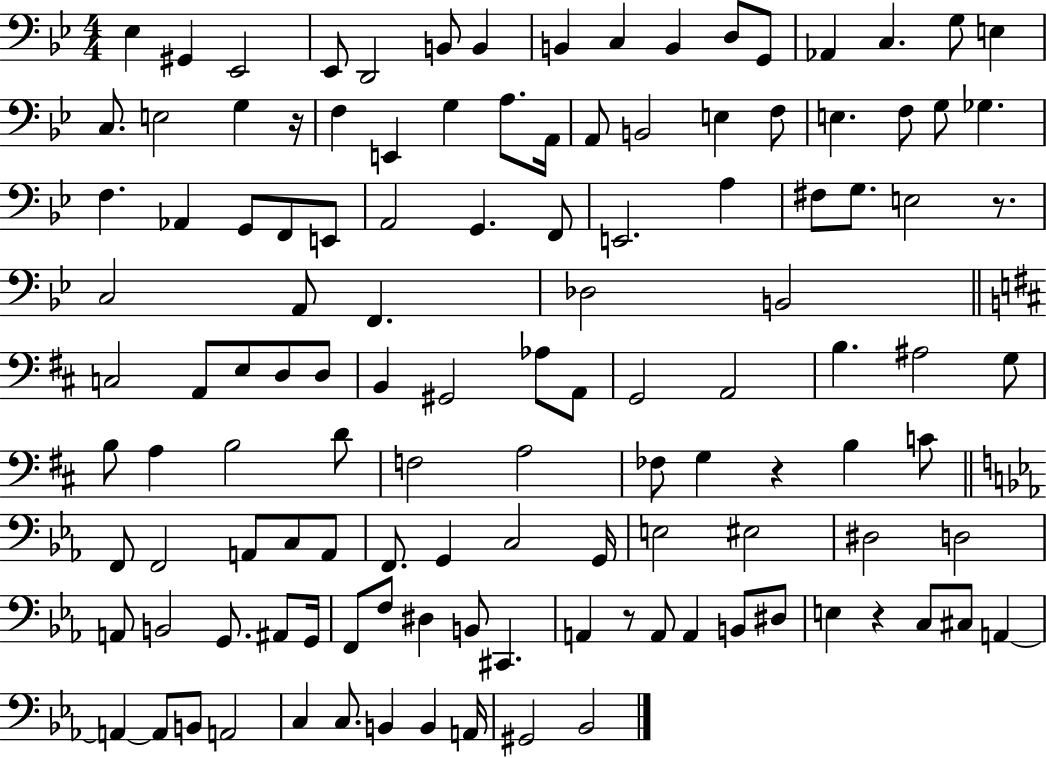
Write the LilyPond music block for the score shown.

{
  \clef bass
  \numericTimeSignature
  \time 4/4
  \key bes \major
  ees4 gis,4 ees,2 | ees,8 d,2 b,8 b,4 | b,4 c4 b,4 d8 g,8 | aes,4 c4. g8 e4 | \break c8. e2 g4 r16 | f4 e,4 g4 a8. a,16 | a,8 b,2 e4 f8 | e4. f8 g8 ges4. | \break f4. aes,4 g,8 f,8 e,8 | a,2 g,4. f,8 | e,2. a4 | fis8 g8. e2 r8. | \break c2 a,8 f,4. | des2 b,2 | \bar "||" \break \key d \major c2 a,8 e8 d8 d8 | b,4 gis,2 aes8 a,8 | g,2 a,2 | b4. ais2 g8 | \break b8 a4 b2 d'8 | f2 a2 | fes8 g4 r4 b4 c'8 | \bar "||" \break \key c \minor f,8 f,2 a,8 c8 a,8 | f,8. g,4 c2 g,16 | e2 eis2 | dis2 d2 | \break a,8 b,2 g,8. ais,8 g,16 | f,8 f8 dis4 b,8 cis,4. | a,4 r8 a,8 a,4 b,8 dis8 | e4 r4 c8 cis8 a,4~ | \break a,4~ a,8 b,8 a,2 | c4 c8. b,4 b,4 a,16 | gis,2 bes,2 | \bar "|."
}